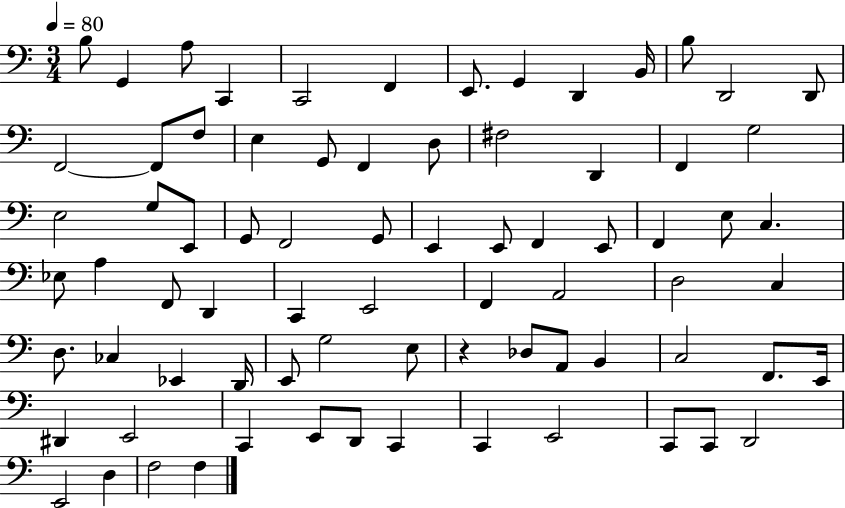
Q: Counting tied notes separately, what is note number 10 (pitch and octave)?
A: B2